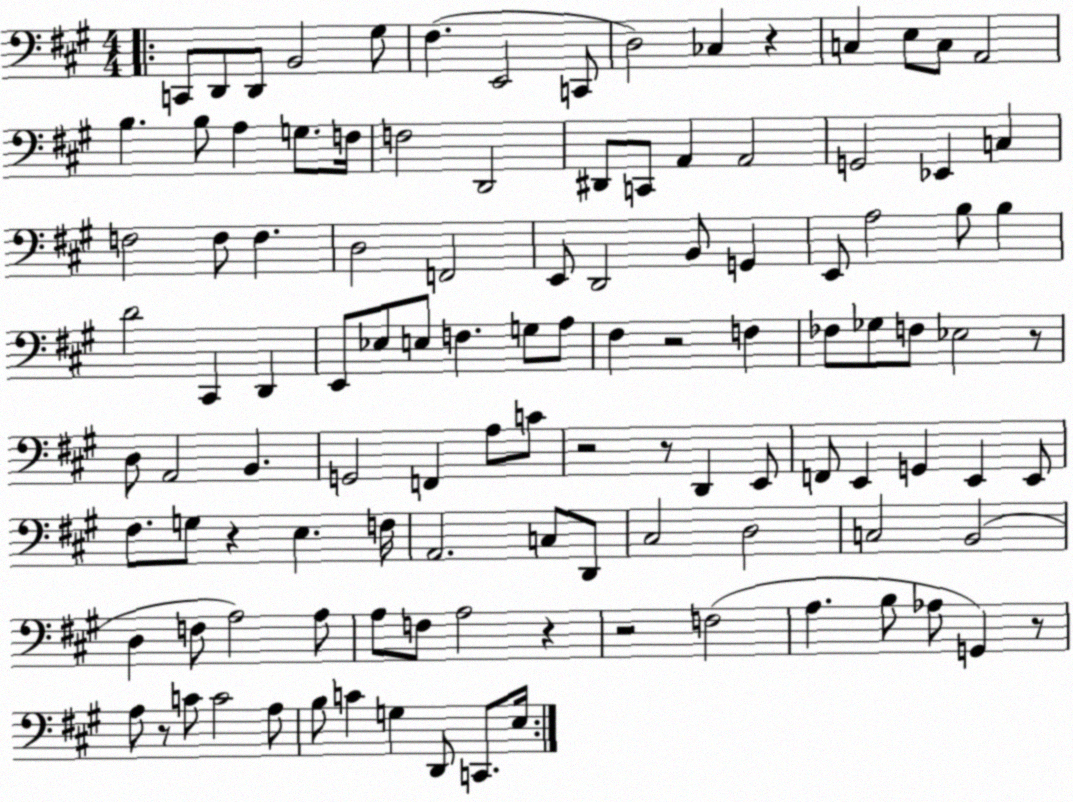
X:1
T:
M:4/4
L:1/8
K:A clef=bass
|: =C,, D,, D,, B,,4 G, | (F,3 E,,4 =C,, | D,4) _C,2 z2 | =C,2 E, =C, A,,4 |
B,3 B, A,2 =G,3/2 =F,/2 | =F,4 D,,4 | ^D,, =C,, A,,2 A,,4 | =G,,4 _E,,2 =C,2 |
=F,4 =F, =F,3 | D,4 =F,,4 | E,, D,,4 B,, =G,,2 | E,, A,4 B, B,2 |
D4 C,,2 D,,2 | E,, _E, =E, =F,3 =G, A, | F,2 z4 =F,2 | _F, _G, =F, _E,4 z |
D, A,,4 B,,3 | =G,,4 =F,,2 A, =C | z4 z D,,2 E,, | =F,, E,,2 =G,,2 E,,2 E,, |
F,3/2 =G, z2 E,3 =F,/2 | A,,6 =C, D,, | C,4 D,4 | =C,4 (B,,4 |
D,2 =F, A,4) A, | A, =F, A,4 z2 | z4 (=F,4 | A,3 B, _A, =G,,2) z |
A, z =C =C4 A, | B, =C2 =G,2 D,, =C,,3/2 E,/2 :|